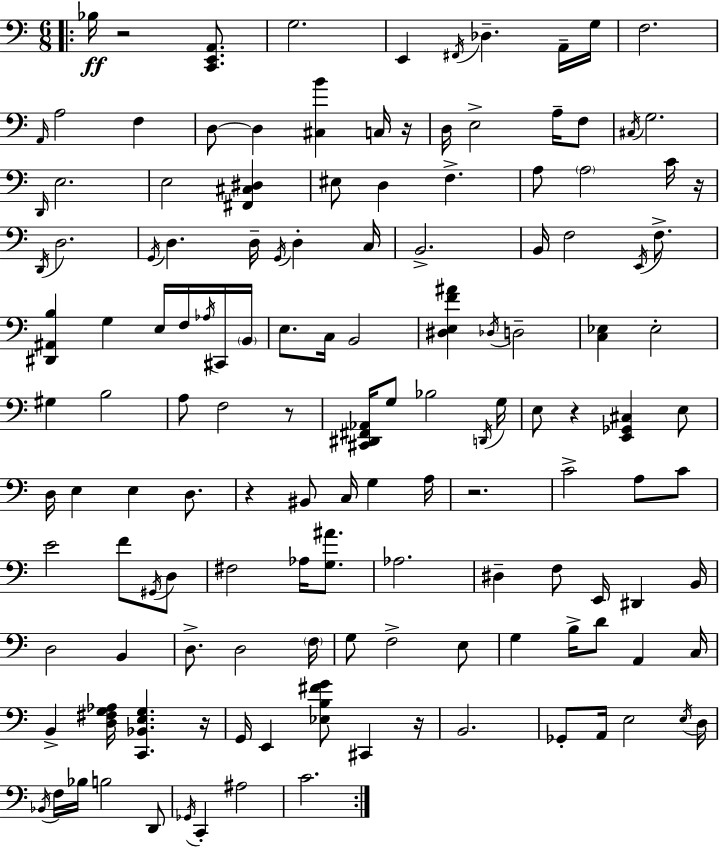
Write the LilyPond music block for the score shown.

{
  \clef bass
  \numericTimeSignature
  \time 6/8
  \key a \minor
  \repeat volta 2 { \bar ".|:" bes16\ff r2 <c, e, a,>8. | g2. | e,4 \acciaccatura { fis,16 } des4.-- a,16-- g16 | f2. | \break \grace { a,16 } a2 f4 | d8~ d4 <cis b'>4 c16 r16 | d16 e2-> a16-- f8 | \acciaccatura { cis16 } g2. | \break \grace { d,16 } e2. | e2 <fis, cis dis>4 | eis8 d4 f4.-> | a8 \parenthesize a2 c'16 r16 | \break \acciaccatura { d,16 } d2. | \acciaccatura { g,16 } d4. d16-- \acciaccatura { g,16 } d4-. c16 | b,2.-> | b,16 f2 \acciaccatura { e,16 } f8.-> | \break <dis, ais, b>4 g4 e16 f16 \acciaccatura { aes16 } cis,16 \parenthesize b,16 | e8. c16 b,2 | <dis e f' ais'>4 \acciaccatura { des16 } d2-- | <c ees>4 ees2-. | \break gis4 b2 | a8 f2 r8 | <cis, dis, fis, aes,>16 g8 bes2 \acciaccatura { d,16 } g16 | e8 r4 <e, ges, cis>4 e8 | \break d16 e4 e4 d8. | r4 bis,8 c16 g4 a16 | r2. | c'2-> a8 c'8 | \break e'2 f'8 \acciaccatura { gis,16 } d8 | fis2 aes16 <g ais'>8. | aes2. | dis4-- f8 e,16 dis,4 b,16 | \break d2 b,4 | d8.-> d2 \parenthesize f16 | g8 f2-> e8 | g4 b16-> d'8 a,4 c16 | \break b,4-> <d fis g aes>16 <c, bes, e g>4. r16 | g,16 e,4 <ees b fis' g'>8 cis,4 r16 | b,2. | ges,8-. a,16 e2 \acciaccatura { e16 } d16 | \break \acciaccatura { bes,16 } f16 bes16 b2 d,8 | \acciaccatura { ges,16 } c,4-. ais2 | c'2. | }
}